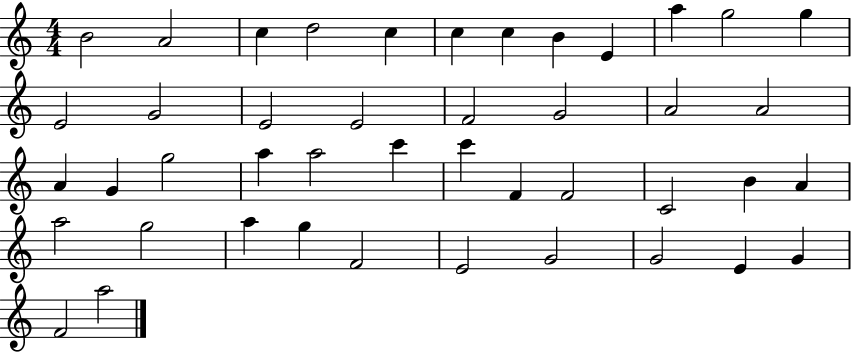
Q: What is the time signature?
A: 4/4